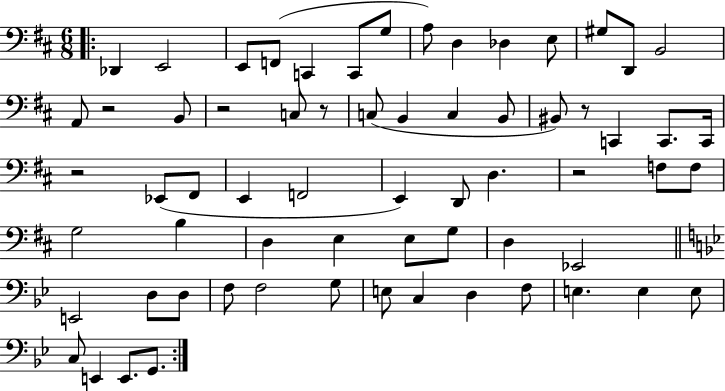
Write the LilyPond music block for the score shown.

{
  \clef bass
  \numericTimeSignature
  \time 6/8
  \key d \major
  \repeat volta 2 { \bar ".|:" des,4 e,2 | e,8 f,8( c,4 c,8 g8 | a8) d4 des4 e8 | gis8 d,8 b,2 | \break a,8 r2 b,8 | r2 c8 r8 | c8( b,4 c4 b,8 | bis,8) r8 c,4 c,8. c,16 | \break r2 ees,8( fis,8 | e,4 f,2 | e,4) d,8 d4. | r2 f8 f8 | \break g2 b4 | d4 e4 e8 g8 | d4 ees,2 | \bar "||" \break \key bes \major e,2 d8 d8 | f8 f2 g8 | e8 c4 d4 f8 | e4. e4 e8 | \break c8 e,4 e,8. g,8. | }
}